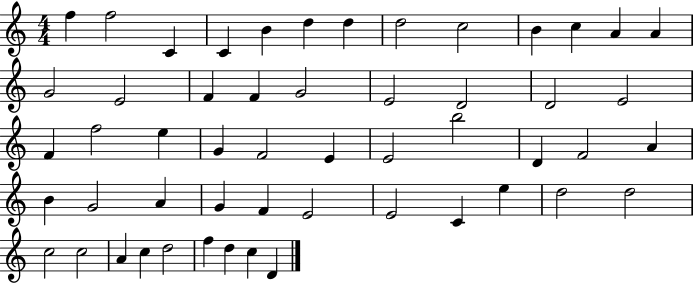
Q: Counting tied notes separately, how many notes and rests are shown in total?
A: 53